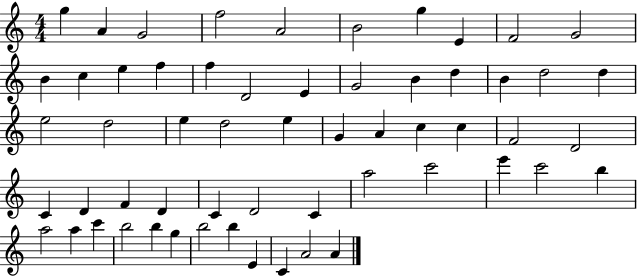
{
  \clef treble
  \numericTimeSignature
  \time 4/4
  \key c \major
  g''4 a'4 g'2 | f''2 a'2 | b'2 g''4 e'4 | f'2 g'2 | \break b'4 c''4 e''4 f''4 | f''4 d'2 e'4 | g'2 b'4 d''4 | b'4 d''2 d''4 | \break e''2 d''2 | e''4 d''2 e''4 | g'4 a'4 c''4 c''4 | f'2 d'2 | \break c'4 d'4 f'4 d'4 | c'4 d'2 c'4 | a''2 c'''2 | e'''4 c'''2 b''4 | \break a''2 a''4 c'''4 | b''2 b''4 g''4 | b''2 b''4 e'4 | c'4 a'2 a'4 | \break \bar "|."
}